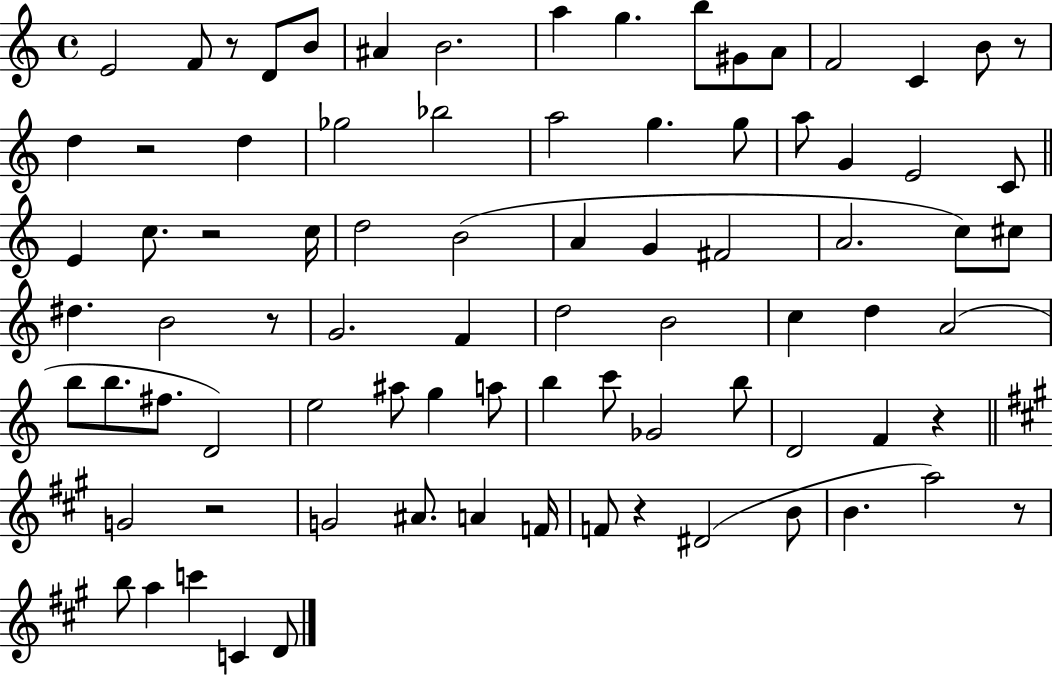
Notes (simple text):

E4/h F4/e R/e D4/e B4/e A#4/q B4/h. A5/q G5/q. B5/e G#4/e A4/e F4/h C4/q B4/e R/e D5/q R/h D5/q Gb5/h Bb5/h A5/h G5/q. G5/e A5/e G4/q E4/h C4/e E4/q C5/e. R/h C5/s D5/h B4/h A4/q G4/q F#4/h A4/h. C5/e C#5/e D#5/q. B4/h R/e G4/h. F4/q D5/h B4/h C5/q D5/q A4/h B5/e B5/e. F#5/e. D4/h E5/h A#5/e G5/q A5/e B5/q C6/e Gb4/h B5/e D4/h F4/q R/q G4/h R/h G4/h A#4/e. A4/q F4/s F4/e R/q D#4/h B4/e B4/q. A5/h R/e B5/e A5/q C6/q C4/q D4/e